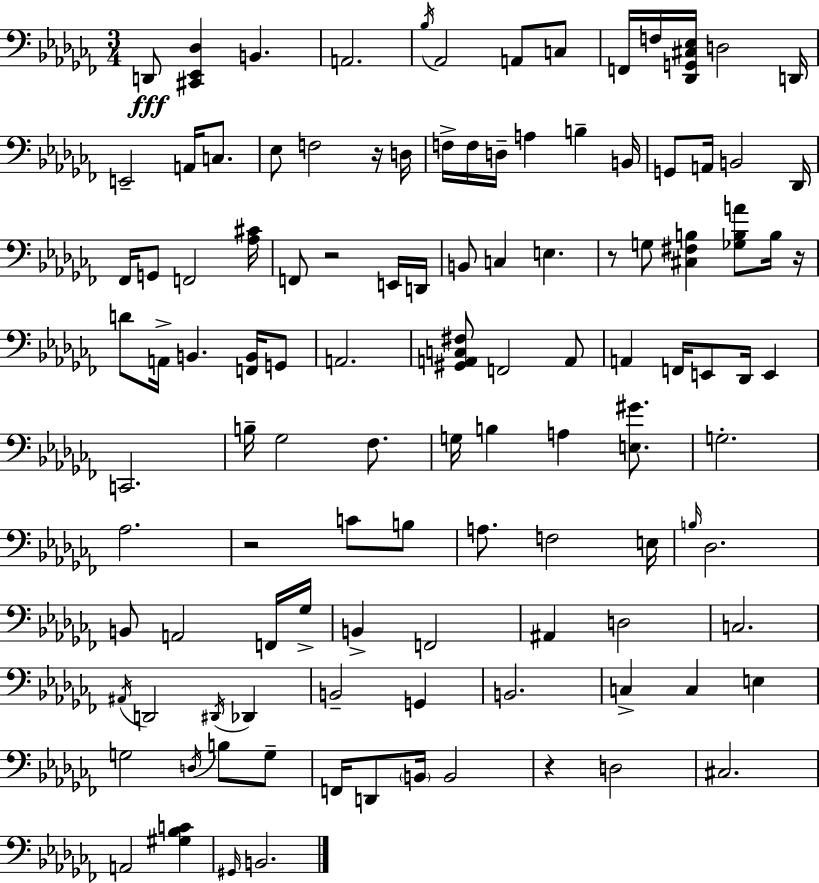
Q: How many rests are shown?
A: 6